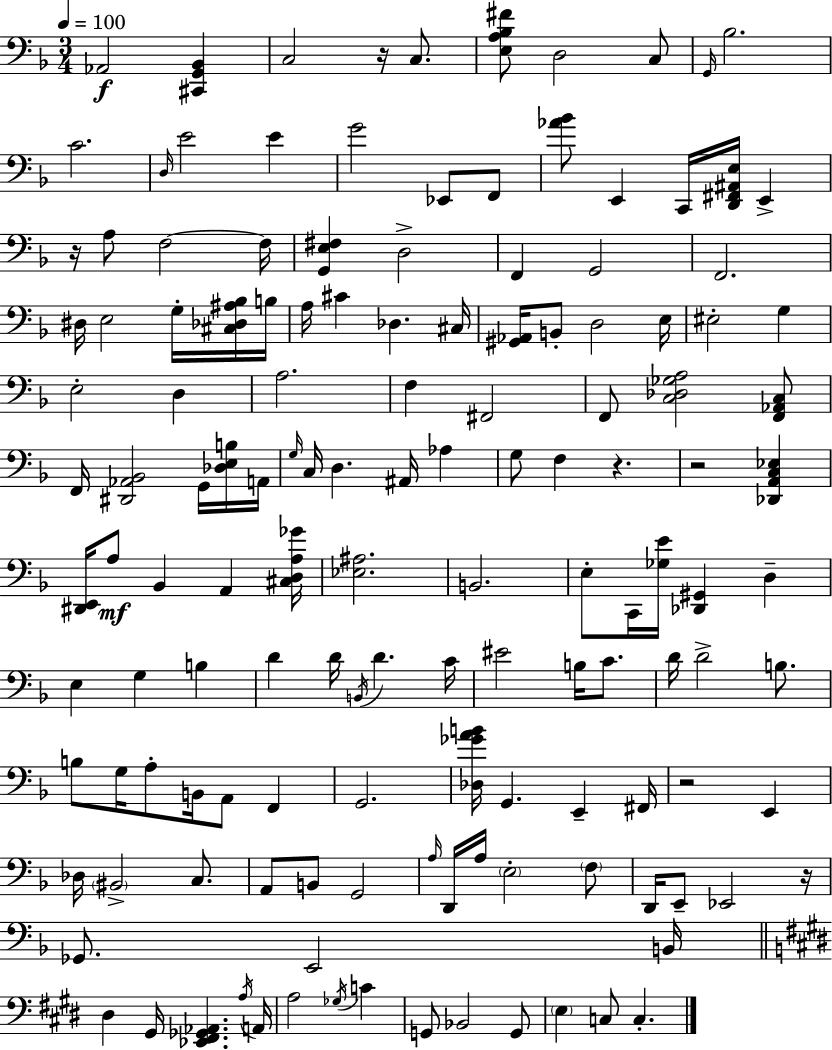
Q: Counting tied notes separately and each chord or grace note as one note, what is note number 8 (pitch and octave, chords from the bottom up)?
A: G2